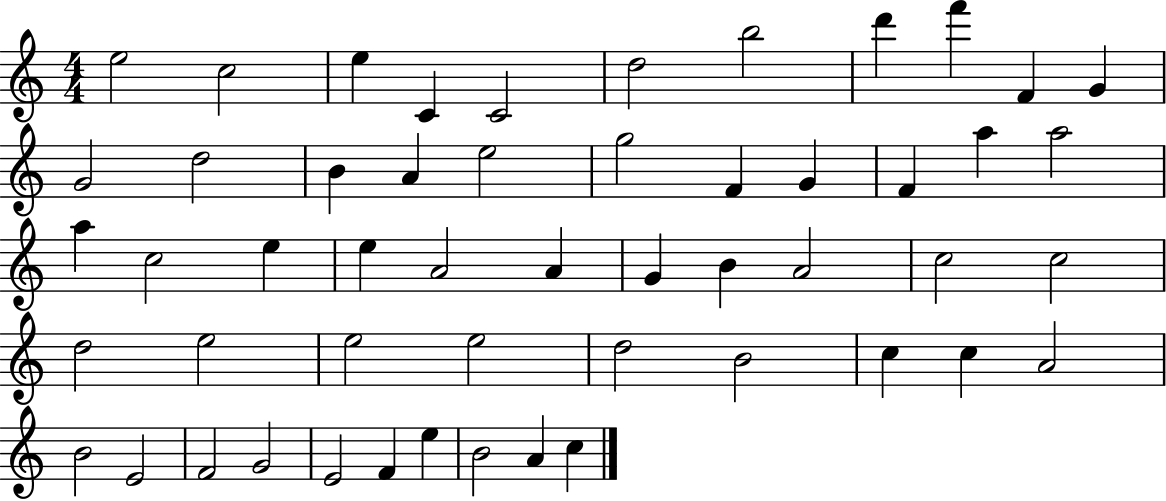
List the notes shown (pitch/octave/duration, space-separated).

E5/h C5/h E5/q C4/q C4/h D5/h B5/h D6/q F6/q F4/q G4/q G4/h D5/h B4/q A4/q E5/h G5/h F4/q G4/q F4/q A5/q A5/h A5/q C5/h E5/q E5/q A4/h A4/q G4/q B4/q A4/h C5/h C5/h D5/h E5/h E5/h E5/h D5/h B4/h C5/q C5/q A4/h B4/h E4/h F4/h G4/h E4/h F4/q E5/q B4/h A4/q C5/q